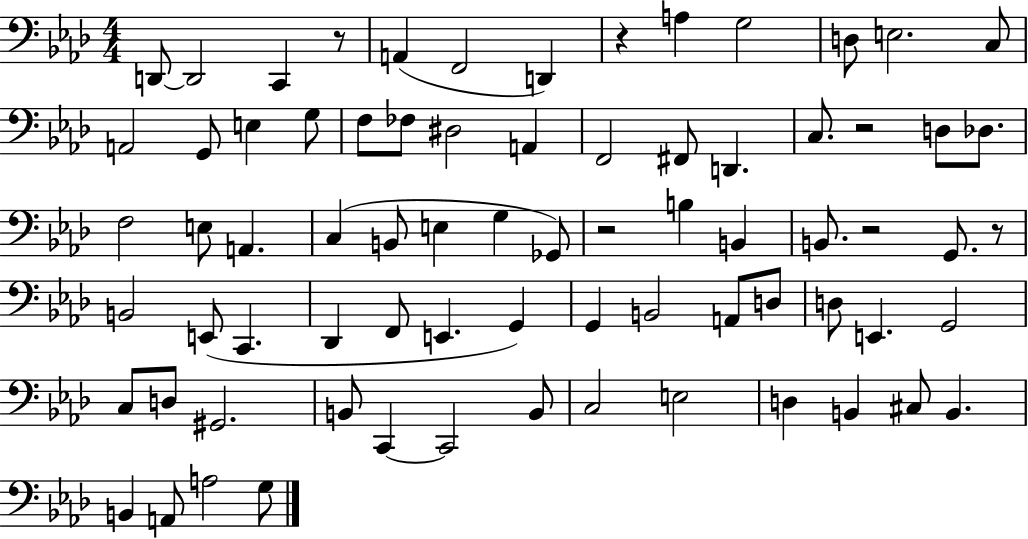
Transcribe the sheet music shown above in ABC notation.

X:1
T:
M:4/4
L:1/8
K:Ab clef=bass
=D,,- =D,,4 C,,2 z | (=A,,2 F,,4 =D,,2) | z2 =A,2 G,4 | =D, =E,6 C, |
=A,,4 G,, =E,2 G, | F, _F, ^D,4 =A,,2 | F,,4 ^F,, =D,,3 | C,3/2 z4 =D, _D,3/2 |
F,4 =E, =A,,3 | (C,2 =B,, =E,2 G,2 _G,,) | z4 =B,2 =B,,2 | =B,,3/2 z4 G,,3/2 z |
=B,,4 (=E,, C,,3 | D,,2 F,, =E,,3 G,,2) | G,,2 =B,,4 =A,, =D, | =D, =E,,3 G,,4 |
C, =D, ^G,,6 | =B,, C,,2- C,,4 =B,, | C,4 =E,4 | =D,2 =B,,2 ^C, =B,,3 |
=B,,2 =A,, =A,4 G, |]